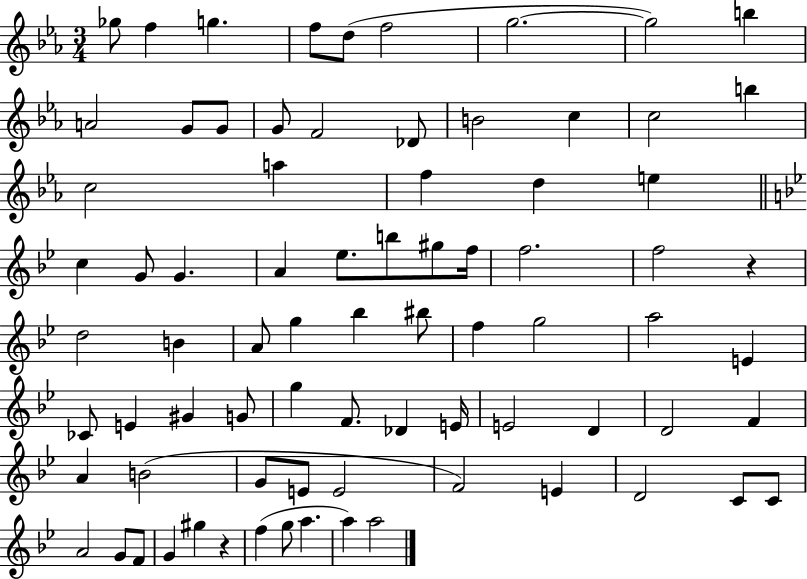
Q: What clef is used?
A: treble